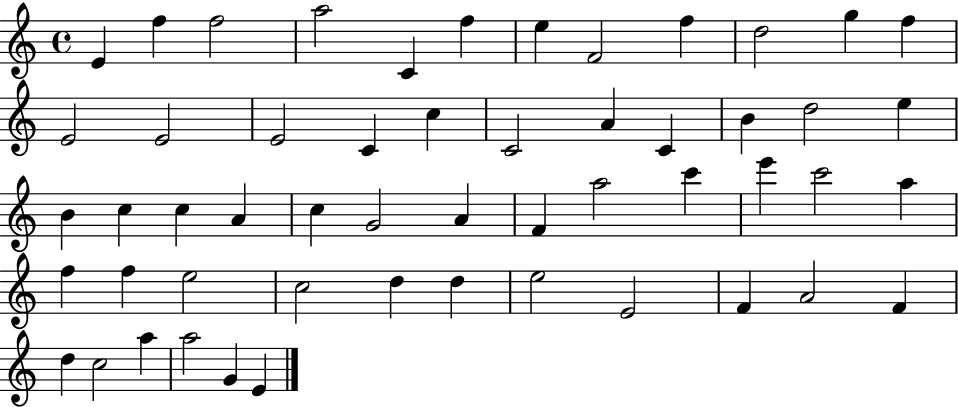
X:1
T:
M:C
L:1/8
K:C
E2 f2 f4 | a4 C2 f2 | e2 F4 f2 | d4 g2 f2 |
E4 E4 | E4 C2 c2 | C4 A2 C2 | B2 d4 e2 |
B2 c2 c2 A2 | c2 G4 A2 | F2 a4 c'2 | e'2 c'4 a2 |
f2 f2 e4 | c4 d2 d2 | e4 E4 | F2 A4 F2 |
d2 c4 a2 | a4 G2 E2 |]